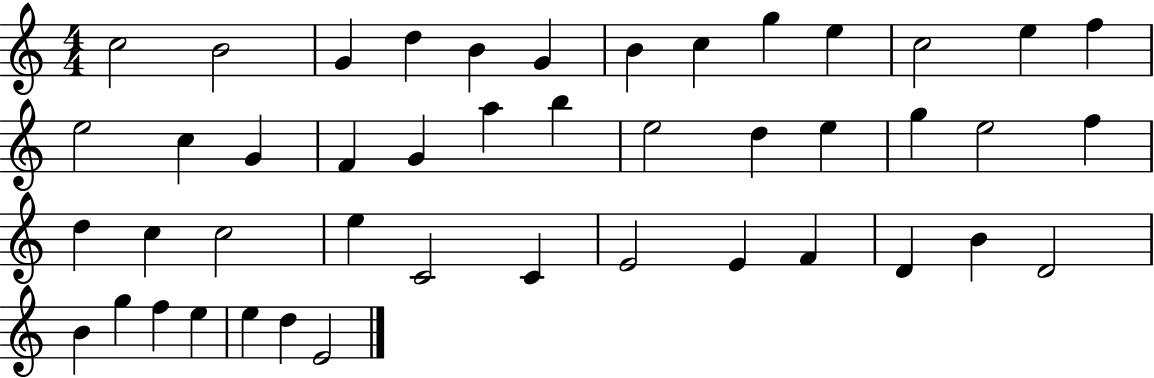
{
  \clef treble
  \numericTimeSignature
  \time 4/4
  \key c \major
  c''2 b'2 | g'4 d''4 b'4 g'4 | b'4 c''4 g''4 e''4 | c''2 e''4 f''4 | \break e''2 c''4 g'4 | f'4 g'4 a''4 b''4 | e''2 d''4 e''4 | g''4 e''2 f''4 | \break d''4 c''4 c''2 | e''4 c'2 c'4 | e'2 e'4 f'4 | d'4 b'4 d'2 | \break b'4 g''4 f''4 e''4 | e''4 d''4 e'2 | \bar "|."
}